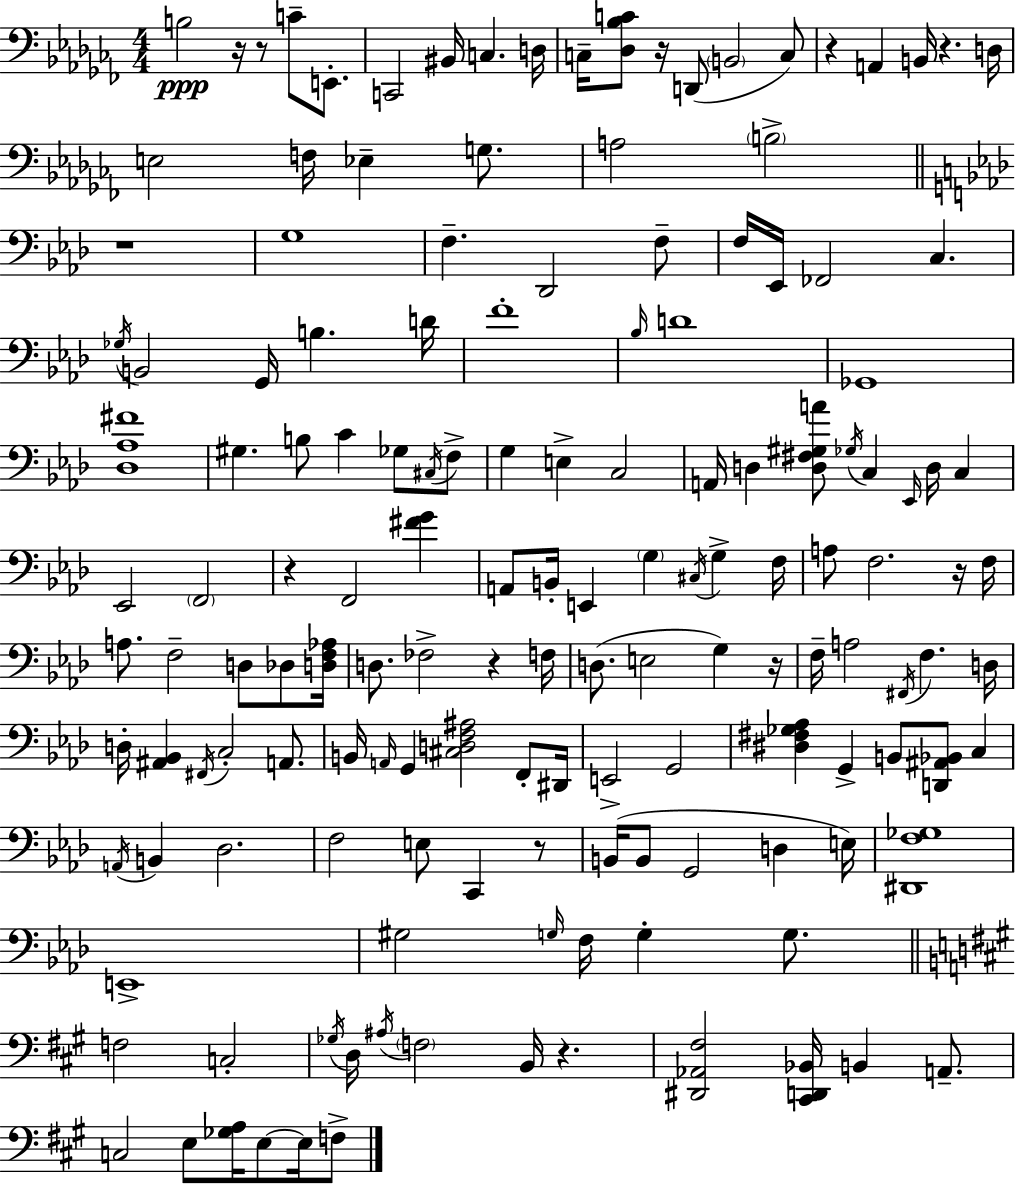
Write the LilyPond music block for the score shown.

{
  \clef bass
  \numericTimeSignature
  \time 4/4
  \key aes \minor
  b2\ppp r16 r8 c'8-- e,8.-. | c,2 bis,16 c4. d16 | c16-- <des bes c'>8 r16 d,8( \parenthesize b,2 c8) | r4 a,4 b,16 r4. d16 | \break e2 f16 ees4-- g8. | a2 \parenthesize b2-> | \bar "||" \break \key f \minor r1 | g1 | f4.-- des,2 f8-- | f16 ees,16 fes,2 c4. | \break \acciaccatura { ges16 } b,2 g,16 b4. d'16 | f'1-. | \grace { bes16 } d'1 | ges,1 | \break <des aes fis'>1 | gis4. b8 c'4 ges8 \acciaccatura { cis16 } f8-> | g4 e4-> c2 | a,16 d4 <d fis gis a'>8 \acciaccatura { ges16 } c4 \grace { ees,16 } d16 c4 | \break ees,2 \parenthesize f,2 | r4 f,2 <fis' g'>4 | a,8 b,16-. e,4 \parenthesize g4 \acciaccatura { cis16 } g4-> f16 | a8 f2. r16 f16 | \break a8. f2-- d8 des8 <d f aes>16 | d8. fes2-> r4 f16 | d8.( e2 g4) r16 | f16-- a2 \acciaccatura { fis,16 } f4. d16 | \break d16-. <ais, bes,>4 \acciaccatura { fis,16 } c2-. a,8. | b,16 \grace { a,16 } g,4 <cis d f ais>2 f,8-. dis,16 | e,2-> g,2 | <dis fis ges aes>4 g,4-> b,8 <d, ais, bes,>8 c4 | \break \acciaccatura { a,16 } b,4 des2. | f2 e8 c,4 r8 | b,16( b,8 g,2 d4 e16) | <dis, f ges>1 | \break e,1-> | gis2 \grace { g16 } f16 g4-. g8. | \bar "||" \break \key a \major f2 c2-. | \acciaccatura { ges16 } d16 \acciaccatura { ais16 } \parenthesize f2 b,16 r4. | <dis, aes, fis>2 <cis, d, bes,>16 b,4 a,8.-- | c2 e8 <ges a>16 e8~ e16 f8-> | \break \bar "|."
}